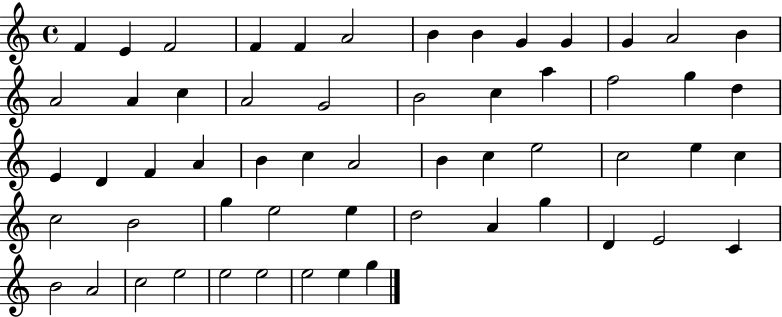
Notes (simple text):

F4/q E4/q F4/h F4/q F4/q A4/h B4/q B4/q G4/q G4/q G4/q A4/h B4/q A4/h A4/q C5/q A4/h G4/h B4/h C5/q A5/q F5/h G5/q D5/q E4/q D4/q F4/q A4/q B4/q C5/q A4/h B4/q C5/q E5/h C5/h E5/q C5/q C5/h B4/h G5/q E5/h E5/q D5/h A4/q G5/q D4/q E4/h C4/q B4/h A4/h C5/h E5/h E5/h E5/h E5/h E5/q G5/q